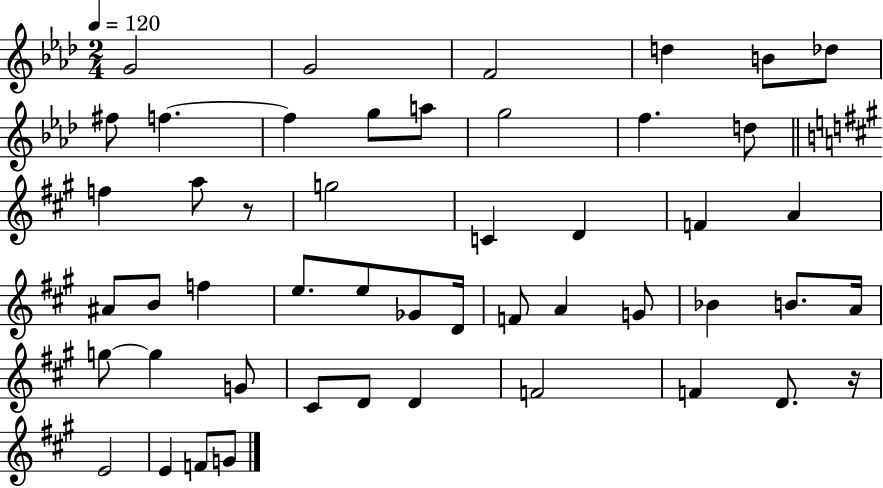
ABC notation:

X:1
T:
M:2/4
L:1/8
Q:1/4=120
K:Ab
G4 | G4 | F4 | =d2 =B _d |
^f =f3- | f2 g =a | g4 | f3 =d ||
K:A
=f2 a z | =g4 | =C2 D2 | =F2 A2 |
^A B =f2 | e3/2 e _G D/2 | =F A2 =G | _B2 =B3/2 A/2 |
=g- =g2 =G | C D D2 | =F4 | =F2 D3/2 z/2 |
E4 | E2 =F =G |]